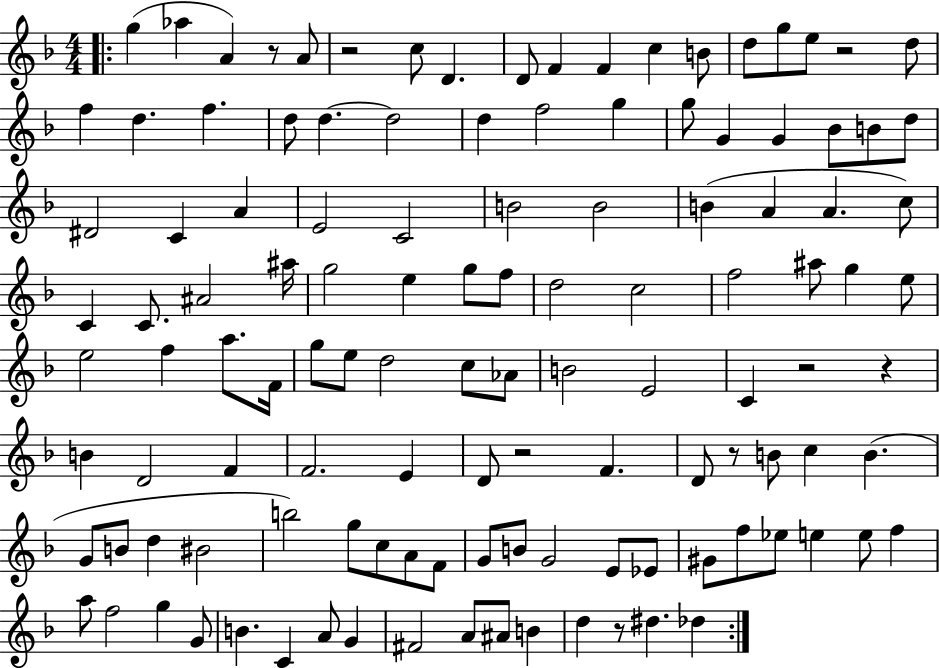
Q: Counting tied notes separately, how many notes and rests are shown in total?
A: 121